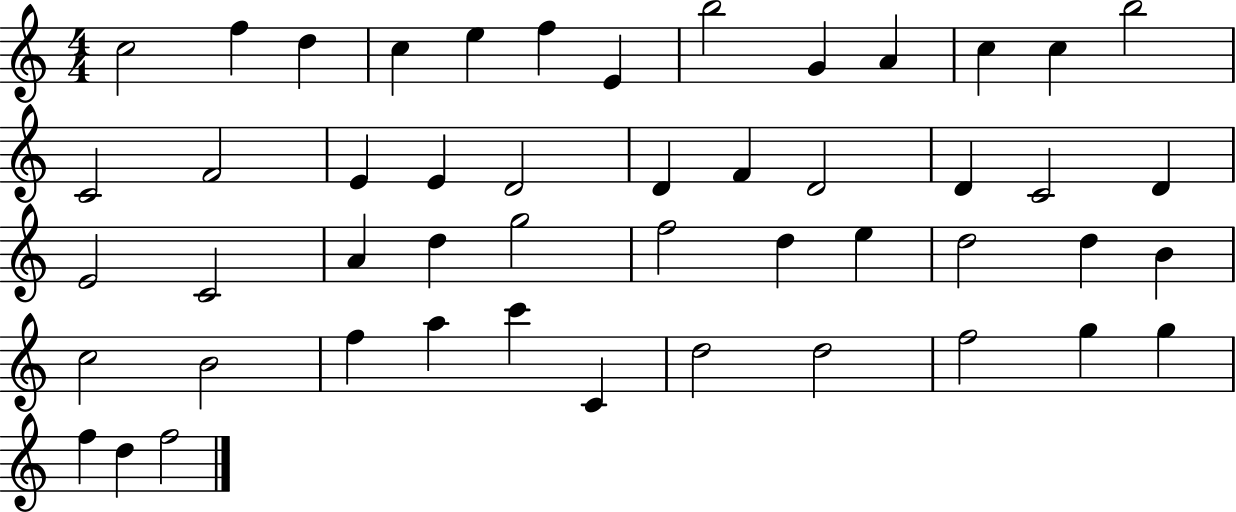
C5/h F5/q D5/q C5/q E5/q F5/q E4/q B5/h G4/q A4/q C5/q C5/q B5/h C4/h F4/h E4/q E4/q D4/h D4/q F4/q D4/h D4/q C4/h D4/q E4/h C4/h A4/q D5/q G5/h F5/h D5/q E5/q D5/h D5/q B4/q C5/h B4/h F5/q A5/q C6/q C4/q D5/h D5/h F5/h G5/q G5/q F5/q D5/q F5/h